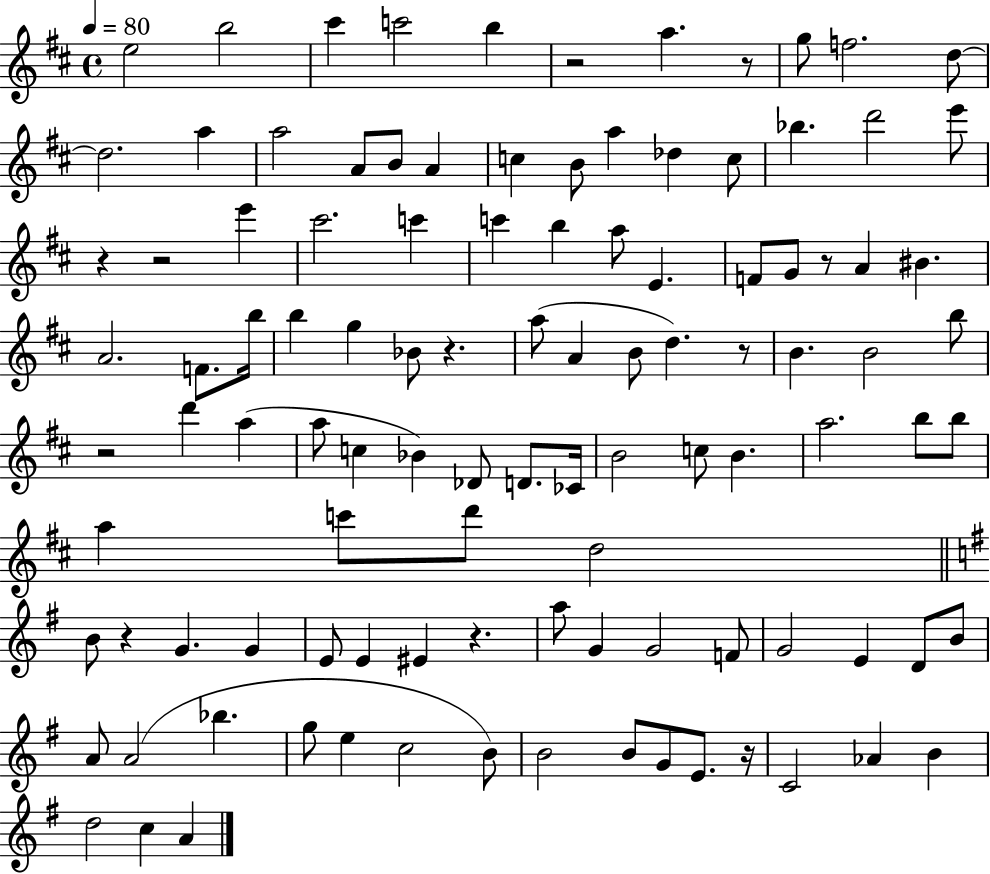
X:1
T:
M:C
L:1/8
Q:1/4=80
K:D
e4 b4 | c'2 =c'4 b2 | z4 a3 z | g =f6 d- |
d6 a2 | a4 A B A2 | =c2 B a2 _d2 =c | _b3 d'4 e' |
z2 z4 e'2 | c'6 =c'2 | =c'2 b2 a E3 | =F G z A2 ^B3 |
A6 =F3/2 b/2 | b2 g2 _B z3 | (a A2 B d3) z | B3 B4 b |
z4 d'2 (a2 | a =c2 _B2) _D =D3/2 _C/2 | B4 =c B3 | a6 b b |
a2 =c' d' d4 ||
K:Em
B z2 G3 G2 | E E2 ^E2 z3 | a G2 G4 =F | G4 E2 D B |
A (A4 _b3 | g e2 c4 B) | B4 B G E3/2 z/2 | C4 _A2 B2 |
d4 c2 A2 |]